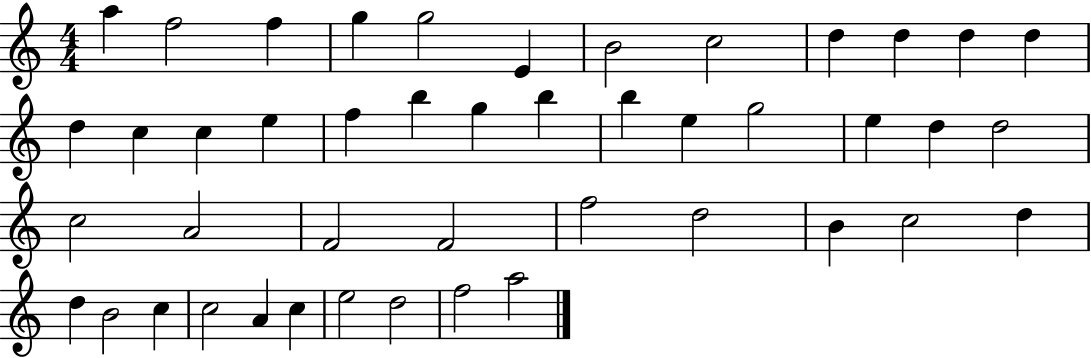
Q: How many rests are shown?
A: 0